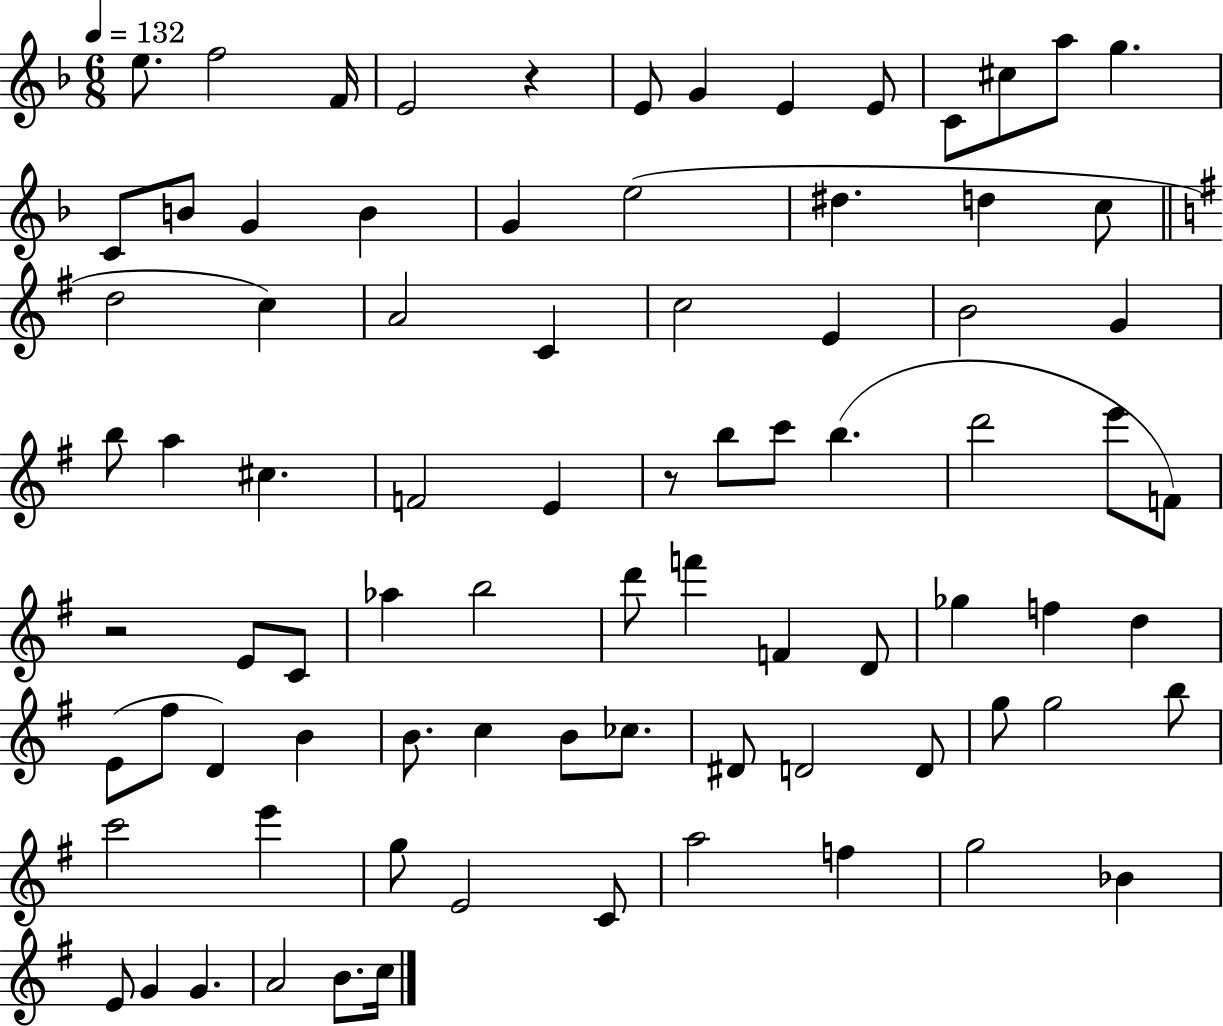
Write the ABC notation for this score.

X:1
T:
M:6/8
L:1/8
Q:1/4=132
K:F
e3/2 f4 F/2 | E4 z2 | E G2 E2 E | C ^c a g3 |
C =B G2 =B2 | G2 (e4 | ^d3 =d2 c ||
K:G
d4 c2) | A4 C2 | c4 E2 | B4 G2 |
b a2 ^c3 | =F4 E2 | z b c' (b3 | d'4 e' =F) |
z4 E C | _a2 b4 | d' =f'2 =F2 D | _g2 =f2 d2 |
(E f D2) B2 | B3/2 c2 B _c3/2 | ^D =D4 =D | g g4 b |
c'4 e'2 | g E4 C | a4 =f2 | g4 _B2 |
E G2 G3 | A4 B3/2 c/2 |]